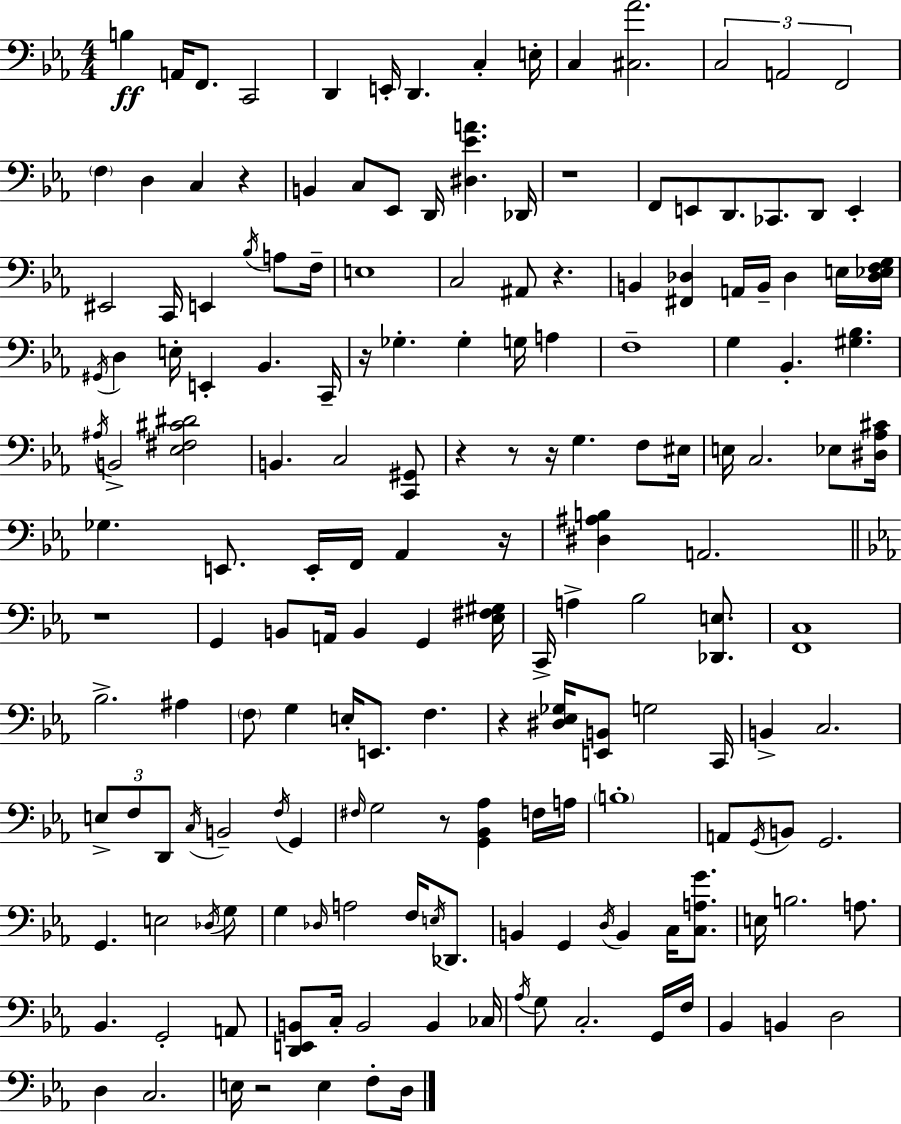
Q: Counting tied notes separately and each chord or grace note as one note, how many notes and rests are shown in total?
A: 173